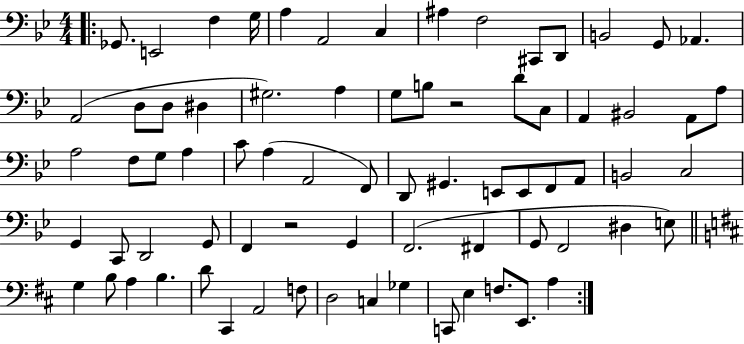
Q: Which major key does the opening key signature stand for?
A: Bb major